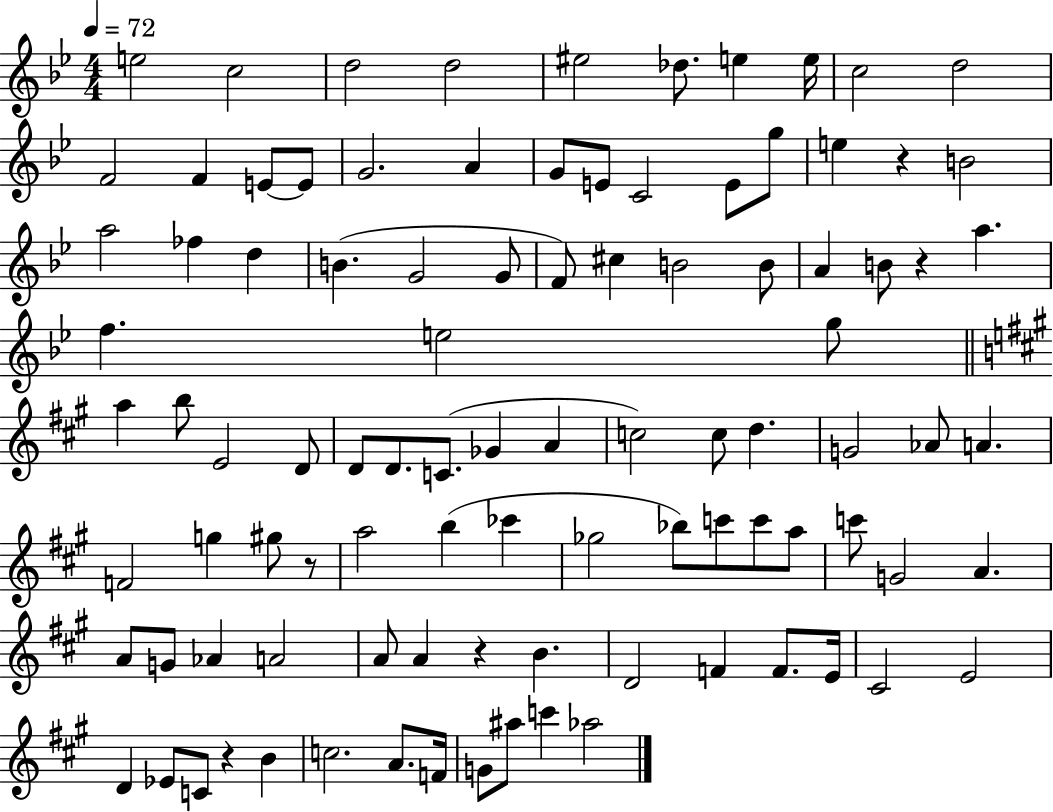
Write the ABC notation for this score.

X:1
T:
M:4/4
L:1/8
Q:1/4=72
K:Bb
=e4 c4 | d4 d4 | ^e4 _d3/2 =e2 =e/2 | c4 d4 |
F4 F2 =E- =E | G6 A2 | G =E C4 =E g | =e2 z2 =B4 |
a4 _f2 d2 | (=B3 G4 G | F) ^c2 =B4 =B | A2 =B z2 a3 |
f3 =e4 g ||
K:A
a2 b E4 D | D D3/2 (=C3/2 _G2 A2 | =c4) =c d3 | =G4 _A =A3 |
=F4 =g2 ^g z | a4 (b2 _c'2 | _g4 _b) =c' =c' a | =c' =G4 A3 |
A =G _A2 =A4 | A A2 z2 B3 | D4 =F2 =F3/2 E/2 | C4 E4 |
D2 _E =C z2 B2 | =c6 A3/2 =F/2 | =G ^a =c'2 _a4 |]